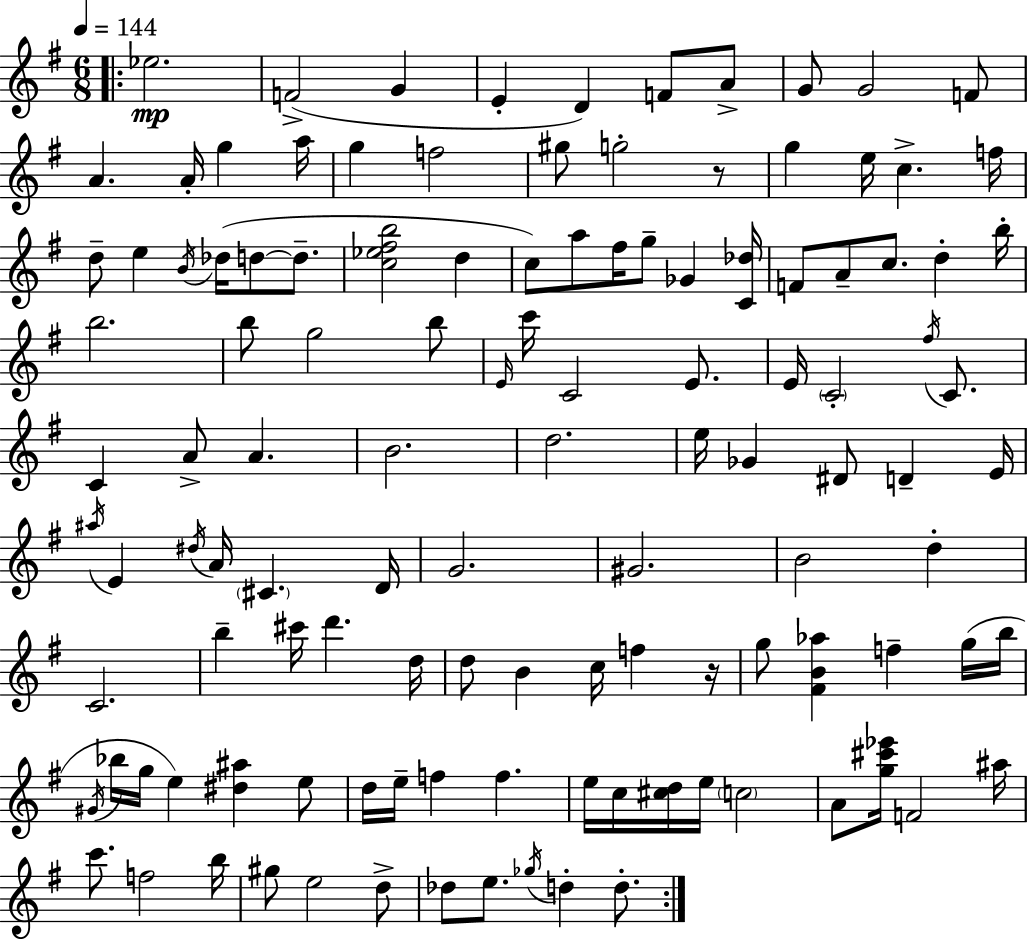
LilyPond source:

{
  \clef treble
  \numericTimeSignature
  \time 6/8
  \key e \minor
  \tempo 4 = 144
  \repeat volta 2 { \bar ".|:" ees''2.\mp | f'2->( g'4 | e'4-. d'4) f'8 a'8-> | g'8 g'2 f'8 | \break a'4. a'16-. g''4 a''16 | g''4 f''2 | gis''8 g''2-. r8 | g''4 e''16 c''4.-> f''16 | \break d''8-- e''4 \acciaccatura { b'16 } des''16( d''8~ d''8.-- | <c'' ees'' fis'' b''>2 d''4 | c''8) a''8 fis''16 g''8-- ges'4 <c' des''>16 | f'8 a'8-- c''8. d''4-. b''16-. | \break b''2. | b''8 g''2 b''8 | \grace { e'16 } c'''16 c'2 e'8. | e'16 \parenthesize c'2-. \acciaccatura { fis''16 } c'8. | \break c'4 a'8-> a'4. | b'2. | d''2. | e''16 ges'4 dis'8 d'4-- e'16 | \break \acciaccatura { ais''16 } e'4 \acciaccatura { dis''16 } a'16 \parenthesize cis'4. d'16 | g'2. | gis'2. | b'2 d''4-. | \break c'2. | b''4-- cis'''16 d'''4. d''16 | d''8 b'4 c''16 f''4 r16 | g''8 <fis' b' aes''>4 f''4-- g''16( b''16 | \break \acciaccatura { gis'16 } bes''16 g''16 e''4) <dis'' ais''>4 e''8 | d''16 e''16-- f''4 f''4. | e''16 c''16 <cis'' d''>16 e''16 \parenthesize c''2 | a'8 <g'' cis''' ees'''>16 f'2 ais''16 | \break c'''8. f''2 b''16 | gis''8 e''2 d''8-> | des''8 e''8. \acciaccatura { ges''16 } d''4-. d''8.-. | }
}